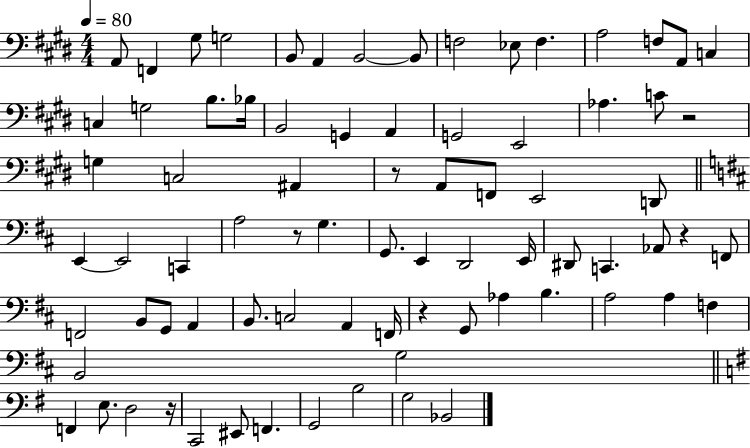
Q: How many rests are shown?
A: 6